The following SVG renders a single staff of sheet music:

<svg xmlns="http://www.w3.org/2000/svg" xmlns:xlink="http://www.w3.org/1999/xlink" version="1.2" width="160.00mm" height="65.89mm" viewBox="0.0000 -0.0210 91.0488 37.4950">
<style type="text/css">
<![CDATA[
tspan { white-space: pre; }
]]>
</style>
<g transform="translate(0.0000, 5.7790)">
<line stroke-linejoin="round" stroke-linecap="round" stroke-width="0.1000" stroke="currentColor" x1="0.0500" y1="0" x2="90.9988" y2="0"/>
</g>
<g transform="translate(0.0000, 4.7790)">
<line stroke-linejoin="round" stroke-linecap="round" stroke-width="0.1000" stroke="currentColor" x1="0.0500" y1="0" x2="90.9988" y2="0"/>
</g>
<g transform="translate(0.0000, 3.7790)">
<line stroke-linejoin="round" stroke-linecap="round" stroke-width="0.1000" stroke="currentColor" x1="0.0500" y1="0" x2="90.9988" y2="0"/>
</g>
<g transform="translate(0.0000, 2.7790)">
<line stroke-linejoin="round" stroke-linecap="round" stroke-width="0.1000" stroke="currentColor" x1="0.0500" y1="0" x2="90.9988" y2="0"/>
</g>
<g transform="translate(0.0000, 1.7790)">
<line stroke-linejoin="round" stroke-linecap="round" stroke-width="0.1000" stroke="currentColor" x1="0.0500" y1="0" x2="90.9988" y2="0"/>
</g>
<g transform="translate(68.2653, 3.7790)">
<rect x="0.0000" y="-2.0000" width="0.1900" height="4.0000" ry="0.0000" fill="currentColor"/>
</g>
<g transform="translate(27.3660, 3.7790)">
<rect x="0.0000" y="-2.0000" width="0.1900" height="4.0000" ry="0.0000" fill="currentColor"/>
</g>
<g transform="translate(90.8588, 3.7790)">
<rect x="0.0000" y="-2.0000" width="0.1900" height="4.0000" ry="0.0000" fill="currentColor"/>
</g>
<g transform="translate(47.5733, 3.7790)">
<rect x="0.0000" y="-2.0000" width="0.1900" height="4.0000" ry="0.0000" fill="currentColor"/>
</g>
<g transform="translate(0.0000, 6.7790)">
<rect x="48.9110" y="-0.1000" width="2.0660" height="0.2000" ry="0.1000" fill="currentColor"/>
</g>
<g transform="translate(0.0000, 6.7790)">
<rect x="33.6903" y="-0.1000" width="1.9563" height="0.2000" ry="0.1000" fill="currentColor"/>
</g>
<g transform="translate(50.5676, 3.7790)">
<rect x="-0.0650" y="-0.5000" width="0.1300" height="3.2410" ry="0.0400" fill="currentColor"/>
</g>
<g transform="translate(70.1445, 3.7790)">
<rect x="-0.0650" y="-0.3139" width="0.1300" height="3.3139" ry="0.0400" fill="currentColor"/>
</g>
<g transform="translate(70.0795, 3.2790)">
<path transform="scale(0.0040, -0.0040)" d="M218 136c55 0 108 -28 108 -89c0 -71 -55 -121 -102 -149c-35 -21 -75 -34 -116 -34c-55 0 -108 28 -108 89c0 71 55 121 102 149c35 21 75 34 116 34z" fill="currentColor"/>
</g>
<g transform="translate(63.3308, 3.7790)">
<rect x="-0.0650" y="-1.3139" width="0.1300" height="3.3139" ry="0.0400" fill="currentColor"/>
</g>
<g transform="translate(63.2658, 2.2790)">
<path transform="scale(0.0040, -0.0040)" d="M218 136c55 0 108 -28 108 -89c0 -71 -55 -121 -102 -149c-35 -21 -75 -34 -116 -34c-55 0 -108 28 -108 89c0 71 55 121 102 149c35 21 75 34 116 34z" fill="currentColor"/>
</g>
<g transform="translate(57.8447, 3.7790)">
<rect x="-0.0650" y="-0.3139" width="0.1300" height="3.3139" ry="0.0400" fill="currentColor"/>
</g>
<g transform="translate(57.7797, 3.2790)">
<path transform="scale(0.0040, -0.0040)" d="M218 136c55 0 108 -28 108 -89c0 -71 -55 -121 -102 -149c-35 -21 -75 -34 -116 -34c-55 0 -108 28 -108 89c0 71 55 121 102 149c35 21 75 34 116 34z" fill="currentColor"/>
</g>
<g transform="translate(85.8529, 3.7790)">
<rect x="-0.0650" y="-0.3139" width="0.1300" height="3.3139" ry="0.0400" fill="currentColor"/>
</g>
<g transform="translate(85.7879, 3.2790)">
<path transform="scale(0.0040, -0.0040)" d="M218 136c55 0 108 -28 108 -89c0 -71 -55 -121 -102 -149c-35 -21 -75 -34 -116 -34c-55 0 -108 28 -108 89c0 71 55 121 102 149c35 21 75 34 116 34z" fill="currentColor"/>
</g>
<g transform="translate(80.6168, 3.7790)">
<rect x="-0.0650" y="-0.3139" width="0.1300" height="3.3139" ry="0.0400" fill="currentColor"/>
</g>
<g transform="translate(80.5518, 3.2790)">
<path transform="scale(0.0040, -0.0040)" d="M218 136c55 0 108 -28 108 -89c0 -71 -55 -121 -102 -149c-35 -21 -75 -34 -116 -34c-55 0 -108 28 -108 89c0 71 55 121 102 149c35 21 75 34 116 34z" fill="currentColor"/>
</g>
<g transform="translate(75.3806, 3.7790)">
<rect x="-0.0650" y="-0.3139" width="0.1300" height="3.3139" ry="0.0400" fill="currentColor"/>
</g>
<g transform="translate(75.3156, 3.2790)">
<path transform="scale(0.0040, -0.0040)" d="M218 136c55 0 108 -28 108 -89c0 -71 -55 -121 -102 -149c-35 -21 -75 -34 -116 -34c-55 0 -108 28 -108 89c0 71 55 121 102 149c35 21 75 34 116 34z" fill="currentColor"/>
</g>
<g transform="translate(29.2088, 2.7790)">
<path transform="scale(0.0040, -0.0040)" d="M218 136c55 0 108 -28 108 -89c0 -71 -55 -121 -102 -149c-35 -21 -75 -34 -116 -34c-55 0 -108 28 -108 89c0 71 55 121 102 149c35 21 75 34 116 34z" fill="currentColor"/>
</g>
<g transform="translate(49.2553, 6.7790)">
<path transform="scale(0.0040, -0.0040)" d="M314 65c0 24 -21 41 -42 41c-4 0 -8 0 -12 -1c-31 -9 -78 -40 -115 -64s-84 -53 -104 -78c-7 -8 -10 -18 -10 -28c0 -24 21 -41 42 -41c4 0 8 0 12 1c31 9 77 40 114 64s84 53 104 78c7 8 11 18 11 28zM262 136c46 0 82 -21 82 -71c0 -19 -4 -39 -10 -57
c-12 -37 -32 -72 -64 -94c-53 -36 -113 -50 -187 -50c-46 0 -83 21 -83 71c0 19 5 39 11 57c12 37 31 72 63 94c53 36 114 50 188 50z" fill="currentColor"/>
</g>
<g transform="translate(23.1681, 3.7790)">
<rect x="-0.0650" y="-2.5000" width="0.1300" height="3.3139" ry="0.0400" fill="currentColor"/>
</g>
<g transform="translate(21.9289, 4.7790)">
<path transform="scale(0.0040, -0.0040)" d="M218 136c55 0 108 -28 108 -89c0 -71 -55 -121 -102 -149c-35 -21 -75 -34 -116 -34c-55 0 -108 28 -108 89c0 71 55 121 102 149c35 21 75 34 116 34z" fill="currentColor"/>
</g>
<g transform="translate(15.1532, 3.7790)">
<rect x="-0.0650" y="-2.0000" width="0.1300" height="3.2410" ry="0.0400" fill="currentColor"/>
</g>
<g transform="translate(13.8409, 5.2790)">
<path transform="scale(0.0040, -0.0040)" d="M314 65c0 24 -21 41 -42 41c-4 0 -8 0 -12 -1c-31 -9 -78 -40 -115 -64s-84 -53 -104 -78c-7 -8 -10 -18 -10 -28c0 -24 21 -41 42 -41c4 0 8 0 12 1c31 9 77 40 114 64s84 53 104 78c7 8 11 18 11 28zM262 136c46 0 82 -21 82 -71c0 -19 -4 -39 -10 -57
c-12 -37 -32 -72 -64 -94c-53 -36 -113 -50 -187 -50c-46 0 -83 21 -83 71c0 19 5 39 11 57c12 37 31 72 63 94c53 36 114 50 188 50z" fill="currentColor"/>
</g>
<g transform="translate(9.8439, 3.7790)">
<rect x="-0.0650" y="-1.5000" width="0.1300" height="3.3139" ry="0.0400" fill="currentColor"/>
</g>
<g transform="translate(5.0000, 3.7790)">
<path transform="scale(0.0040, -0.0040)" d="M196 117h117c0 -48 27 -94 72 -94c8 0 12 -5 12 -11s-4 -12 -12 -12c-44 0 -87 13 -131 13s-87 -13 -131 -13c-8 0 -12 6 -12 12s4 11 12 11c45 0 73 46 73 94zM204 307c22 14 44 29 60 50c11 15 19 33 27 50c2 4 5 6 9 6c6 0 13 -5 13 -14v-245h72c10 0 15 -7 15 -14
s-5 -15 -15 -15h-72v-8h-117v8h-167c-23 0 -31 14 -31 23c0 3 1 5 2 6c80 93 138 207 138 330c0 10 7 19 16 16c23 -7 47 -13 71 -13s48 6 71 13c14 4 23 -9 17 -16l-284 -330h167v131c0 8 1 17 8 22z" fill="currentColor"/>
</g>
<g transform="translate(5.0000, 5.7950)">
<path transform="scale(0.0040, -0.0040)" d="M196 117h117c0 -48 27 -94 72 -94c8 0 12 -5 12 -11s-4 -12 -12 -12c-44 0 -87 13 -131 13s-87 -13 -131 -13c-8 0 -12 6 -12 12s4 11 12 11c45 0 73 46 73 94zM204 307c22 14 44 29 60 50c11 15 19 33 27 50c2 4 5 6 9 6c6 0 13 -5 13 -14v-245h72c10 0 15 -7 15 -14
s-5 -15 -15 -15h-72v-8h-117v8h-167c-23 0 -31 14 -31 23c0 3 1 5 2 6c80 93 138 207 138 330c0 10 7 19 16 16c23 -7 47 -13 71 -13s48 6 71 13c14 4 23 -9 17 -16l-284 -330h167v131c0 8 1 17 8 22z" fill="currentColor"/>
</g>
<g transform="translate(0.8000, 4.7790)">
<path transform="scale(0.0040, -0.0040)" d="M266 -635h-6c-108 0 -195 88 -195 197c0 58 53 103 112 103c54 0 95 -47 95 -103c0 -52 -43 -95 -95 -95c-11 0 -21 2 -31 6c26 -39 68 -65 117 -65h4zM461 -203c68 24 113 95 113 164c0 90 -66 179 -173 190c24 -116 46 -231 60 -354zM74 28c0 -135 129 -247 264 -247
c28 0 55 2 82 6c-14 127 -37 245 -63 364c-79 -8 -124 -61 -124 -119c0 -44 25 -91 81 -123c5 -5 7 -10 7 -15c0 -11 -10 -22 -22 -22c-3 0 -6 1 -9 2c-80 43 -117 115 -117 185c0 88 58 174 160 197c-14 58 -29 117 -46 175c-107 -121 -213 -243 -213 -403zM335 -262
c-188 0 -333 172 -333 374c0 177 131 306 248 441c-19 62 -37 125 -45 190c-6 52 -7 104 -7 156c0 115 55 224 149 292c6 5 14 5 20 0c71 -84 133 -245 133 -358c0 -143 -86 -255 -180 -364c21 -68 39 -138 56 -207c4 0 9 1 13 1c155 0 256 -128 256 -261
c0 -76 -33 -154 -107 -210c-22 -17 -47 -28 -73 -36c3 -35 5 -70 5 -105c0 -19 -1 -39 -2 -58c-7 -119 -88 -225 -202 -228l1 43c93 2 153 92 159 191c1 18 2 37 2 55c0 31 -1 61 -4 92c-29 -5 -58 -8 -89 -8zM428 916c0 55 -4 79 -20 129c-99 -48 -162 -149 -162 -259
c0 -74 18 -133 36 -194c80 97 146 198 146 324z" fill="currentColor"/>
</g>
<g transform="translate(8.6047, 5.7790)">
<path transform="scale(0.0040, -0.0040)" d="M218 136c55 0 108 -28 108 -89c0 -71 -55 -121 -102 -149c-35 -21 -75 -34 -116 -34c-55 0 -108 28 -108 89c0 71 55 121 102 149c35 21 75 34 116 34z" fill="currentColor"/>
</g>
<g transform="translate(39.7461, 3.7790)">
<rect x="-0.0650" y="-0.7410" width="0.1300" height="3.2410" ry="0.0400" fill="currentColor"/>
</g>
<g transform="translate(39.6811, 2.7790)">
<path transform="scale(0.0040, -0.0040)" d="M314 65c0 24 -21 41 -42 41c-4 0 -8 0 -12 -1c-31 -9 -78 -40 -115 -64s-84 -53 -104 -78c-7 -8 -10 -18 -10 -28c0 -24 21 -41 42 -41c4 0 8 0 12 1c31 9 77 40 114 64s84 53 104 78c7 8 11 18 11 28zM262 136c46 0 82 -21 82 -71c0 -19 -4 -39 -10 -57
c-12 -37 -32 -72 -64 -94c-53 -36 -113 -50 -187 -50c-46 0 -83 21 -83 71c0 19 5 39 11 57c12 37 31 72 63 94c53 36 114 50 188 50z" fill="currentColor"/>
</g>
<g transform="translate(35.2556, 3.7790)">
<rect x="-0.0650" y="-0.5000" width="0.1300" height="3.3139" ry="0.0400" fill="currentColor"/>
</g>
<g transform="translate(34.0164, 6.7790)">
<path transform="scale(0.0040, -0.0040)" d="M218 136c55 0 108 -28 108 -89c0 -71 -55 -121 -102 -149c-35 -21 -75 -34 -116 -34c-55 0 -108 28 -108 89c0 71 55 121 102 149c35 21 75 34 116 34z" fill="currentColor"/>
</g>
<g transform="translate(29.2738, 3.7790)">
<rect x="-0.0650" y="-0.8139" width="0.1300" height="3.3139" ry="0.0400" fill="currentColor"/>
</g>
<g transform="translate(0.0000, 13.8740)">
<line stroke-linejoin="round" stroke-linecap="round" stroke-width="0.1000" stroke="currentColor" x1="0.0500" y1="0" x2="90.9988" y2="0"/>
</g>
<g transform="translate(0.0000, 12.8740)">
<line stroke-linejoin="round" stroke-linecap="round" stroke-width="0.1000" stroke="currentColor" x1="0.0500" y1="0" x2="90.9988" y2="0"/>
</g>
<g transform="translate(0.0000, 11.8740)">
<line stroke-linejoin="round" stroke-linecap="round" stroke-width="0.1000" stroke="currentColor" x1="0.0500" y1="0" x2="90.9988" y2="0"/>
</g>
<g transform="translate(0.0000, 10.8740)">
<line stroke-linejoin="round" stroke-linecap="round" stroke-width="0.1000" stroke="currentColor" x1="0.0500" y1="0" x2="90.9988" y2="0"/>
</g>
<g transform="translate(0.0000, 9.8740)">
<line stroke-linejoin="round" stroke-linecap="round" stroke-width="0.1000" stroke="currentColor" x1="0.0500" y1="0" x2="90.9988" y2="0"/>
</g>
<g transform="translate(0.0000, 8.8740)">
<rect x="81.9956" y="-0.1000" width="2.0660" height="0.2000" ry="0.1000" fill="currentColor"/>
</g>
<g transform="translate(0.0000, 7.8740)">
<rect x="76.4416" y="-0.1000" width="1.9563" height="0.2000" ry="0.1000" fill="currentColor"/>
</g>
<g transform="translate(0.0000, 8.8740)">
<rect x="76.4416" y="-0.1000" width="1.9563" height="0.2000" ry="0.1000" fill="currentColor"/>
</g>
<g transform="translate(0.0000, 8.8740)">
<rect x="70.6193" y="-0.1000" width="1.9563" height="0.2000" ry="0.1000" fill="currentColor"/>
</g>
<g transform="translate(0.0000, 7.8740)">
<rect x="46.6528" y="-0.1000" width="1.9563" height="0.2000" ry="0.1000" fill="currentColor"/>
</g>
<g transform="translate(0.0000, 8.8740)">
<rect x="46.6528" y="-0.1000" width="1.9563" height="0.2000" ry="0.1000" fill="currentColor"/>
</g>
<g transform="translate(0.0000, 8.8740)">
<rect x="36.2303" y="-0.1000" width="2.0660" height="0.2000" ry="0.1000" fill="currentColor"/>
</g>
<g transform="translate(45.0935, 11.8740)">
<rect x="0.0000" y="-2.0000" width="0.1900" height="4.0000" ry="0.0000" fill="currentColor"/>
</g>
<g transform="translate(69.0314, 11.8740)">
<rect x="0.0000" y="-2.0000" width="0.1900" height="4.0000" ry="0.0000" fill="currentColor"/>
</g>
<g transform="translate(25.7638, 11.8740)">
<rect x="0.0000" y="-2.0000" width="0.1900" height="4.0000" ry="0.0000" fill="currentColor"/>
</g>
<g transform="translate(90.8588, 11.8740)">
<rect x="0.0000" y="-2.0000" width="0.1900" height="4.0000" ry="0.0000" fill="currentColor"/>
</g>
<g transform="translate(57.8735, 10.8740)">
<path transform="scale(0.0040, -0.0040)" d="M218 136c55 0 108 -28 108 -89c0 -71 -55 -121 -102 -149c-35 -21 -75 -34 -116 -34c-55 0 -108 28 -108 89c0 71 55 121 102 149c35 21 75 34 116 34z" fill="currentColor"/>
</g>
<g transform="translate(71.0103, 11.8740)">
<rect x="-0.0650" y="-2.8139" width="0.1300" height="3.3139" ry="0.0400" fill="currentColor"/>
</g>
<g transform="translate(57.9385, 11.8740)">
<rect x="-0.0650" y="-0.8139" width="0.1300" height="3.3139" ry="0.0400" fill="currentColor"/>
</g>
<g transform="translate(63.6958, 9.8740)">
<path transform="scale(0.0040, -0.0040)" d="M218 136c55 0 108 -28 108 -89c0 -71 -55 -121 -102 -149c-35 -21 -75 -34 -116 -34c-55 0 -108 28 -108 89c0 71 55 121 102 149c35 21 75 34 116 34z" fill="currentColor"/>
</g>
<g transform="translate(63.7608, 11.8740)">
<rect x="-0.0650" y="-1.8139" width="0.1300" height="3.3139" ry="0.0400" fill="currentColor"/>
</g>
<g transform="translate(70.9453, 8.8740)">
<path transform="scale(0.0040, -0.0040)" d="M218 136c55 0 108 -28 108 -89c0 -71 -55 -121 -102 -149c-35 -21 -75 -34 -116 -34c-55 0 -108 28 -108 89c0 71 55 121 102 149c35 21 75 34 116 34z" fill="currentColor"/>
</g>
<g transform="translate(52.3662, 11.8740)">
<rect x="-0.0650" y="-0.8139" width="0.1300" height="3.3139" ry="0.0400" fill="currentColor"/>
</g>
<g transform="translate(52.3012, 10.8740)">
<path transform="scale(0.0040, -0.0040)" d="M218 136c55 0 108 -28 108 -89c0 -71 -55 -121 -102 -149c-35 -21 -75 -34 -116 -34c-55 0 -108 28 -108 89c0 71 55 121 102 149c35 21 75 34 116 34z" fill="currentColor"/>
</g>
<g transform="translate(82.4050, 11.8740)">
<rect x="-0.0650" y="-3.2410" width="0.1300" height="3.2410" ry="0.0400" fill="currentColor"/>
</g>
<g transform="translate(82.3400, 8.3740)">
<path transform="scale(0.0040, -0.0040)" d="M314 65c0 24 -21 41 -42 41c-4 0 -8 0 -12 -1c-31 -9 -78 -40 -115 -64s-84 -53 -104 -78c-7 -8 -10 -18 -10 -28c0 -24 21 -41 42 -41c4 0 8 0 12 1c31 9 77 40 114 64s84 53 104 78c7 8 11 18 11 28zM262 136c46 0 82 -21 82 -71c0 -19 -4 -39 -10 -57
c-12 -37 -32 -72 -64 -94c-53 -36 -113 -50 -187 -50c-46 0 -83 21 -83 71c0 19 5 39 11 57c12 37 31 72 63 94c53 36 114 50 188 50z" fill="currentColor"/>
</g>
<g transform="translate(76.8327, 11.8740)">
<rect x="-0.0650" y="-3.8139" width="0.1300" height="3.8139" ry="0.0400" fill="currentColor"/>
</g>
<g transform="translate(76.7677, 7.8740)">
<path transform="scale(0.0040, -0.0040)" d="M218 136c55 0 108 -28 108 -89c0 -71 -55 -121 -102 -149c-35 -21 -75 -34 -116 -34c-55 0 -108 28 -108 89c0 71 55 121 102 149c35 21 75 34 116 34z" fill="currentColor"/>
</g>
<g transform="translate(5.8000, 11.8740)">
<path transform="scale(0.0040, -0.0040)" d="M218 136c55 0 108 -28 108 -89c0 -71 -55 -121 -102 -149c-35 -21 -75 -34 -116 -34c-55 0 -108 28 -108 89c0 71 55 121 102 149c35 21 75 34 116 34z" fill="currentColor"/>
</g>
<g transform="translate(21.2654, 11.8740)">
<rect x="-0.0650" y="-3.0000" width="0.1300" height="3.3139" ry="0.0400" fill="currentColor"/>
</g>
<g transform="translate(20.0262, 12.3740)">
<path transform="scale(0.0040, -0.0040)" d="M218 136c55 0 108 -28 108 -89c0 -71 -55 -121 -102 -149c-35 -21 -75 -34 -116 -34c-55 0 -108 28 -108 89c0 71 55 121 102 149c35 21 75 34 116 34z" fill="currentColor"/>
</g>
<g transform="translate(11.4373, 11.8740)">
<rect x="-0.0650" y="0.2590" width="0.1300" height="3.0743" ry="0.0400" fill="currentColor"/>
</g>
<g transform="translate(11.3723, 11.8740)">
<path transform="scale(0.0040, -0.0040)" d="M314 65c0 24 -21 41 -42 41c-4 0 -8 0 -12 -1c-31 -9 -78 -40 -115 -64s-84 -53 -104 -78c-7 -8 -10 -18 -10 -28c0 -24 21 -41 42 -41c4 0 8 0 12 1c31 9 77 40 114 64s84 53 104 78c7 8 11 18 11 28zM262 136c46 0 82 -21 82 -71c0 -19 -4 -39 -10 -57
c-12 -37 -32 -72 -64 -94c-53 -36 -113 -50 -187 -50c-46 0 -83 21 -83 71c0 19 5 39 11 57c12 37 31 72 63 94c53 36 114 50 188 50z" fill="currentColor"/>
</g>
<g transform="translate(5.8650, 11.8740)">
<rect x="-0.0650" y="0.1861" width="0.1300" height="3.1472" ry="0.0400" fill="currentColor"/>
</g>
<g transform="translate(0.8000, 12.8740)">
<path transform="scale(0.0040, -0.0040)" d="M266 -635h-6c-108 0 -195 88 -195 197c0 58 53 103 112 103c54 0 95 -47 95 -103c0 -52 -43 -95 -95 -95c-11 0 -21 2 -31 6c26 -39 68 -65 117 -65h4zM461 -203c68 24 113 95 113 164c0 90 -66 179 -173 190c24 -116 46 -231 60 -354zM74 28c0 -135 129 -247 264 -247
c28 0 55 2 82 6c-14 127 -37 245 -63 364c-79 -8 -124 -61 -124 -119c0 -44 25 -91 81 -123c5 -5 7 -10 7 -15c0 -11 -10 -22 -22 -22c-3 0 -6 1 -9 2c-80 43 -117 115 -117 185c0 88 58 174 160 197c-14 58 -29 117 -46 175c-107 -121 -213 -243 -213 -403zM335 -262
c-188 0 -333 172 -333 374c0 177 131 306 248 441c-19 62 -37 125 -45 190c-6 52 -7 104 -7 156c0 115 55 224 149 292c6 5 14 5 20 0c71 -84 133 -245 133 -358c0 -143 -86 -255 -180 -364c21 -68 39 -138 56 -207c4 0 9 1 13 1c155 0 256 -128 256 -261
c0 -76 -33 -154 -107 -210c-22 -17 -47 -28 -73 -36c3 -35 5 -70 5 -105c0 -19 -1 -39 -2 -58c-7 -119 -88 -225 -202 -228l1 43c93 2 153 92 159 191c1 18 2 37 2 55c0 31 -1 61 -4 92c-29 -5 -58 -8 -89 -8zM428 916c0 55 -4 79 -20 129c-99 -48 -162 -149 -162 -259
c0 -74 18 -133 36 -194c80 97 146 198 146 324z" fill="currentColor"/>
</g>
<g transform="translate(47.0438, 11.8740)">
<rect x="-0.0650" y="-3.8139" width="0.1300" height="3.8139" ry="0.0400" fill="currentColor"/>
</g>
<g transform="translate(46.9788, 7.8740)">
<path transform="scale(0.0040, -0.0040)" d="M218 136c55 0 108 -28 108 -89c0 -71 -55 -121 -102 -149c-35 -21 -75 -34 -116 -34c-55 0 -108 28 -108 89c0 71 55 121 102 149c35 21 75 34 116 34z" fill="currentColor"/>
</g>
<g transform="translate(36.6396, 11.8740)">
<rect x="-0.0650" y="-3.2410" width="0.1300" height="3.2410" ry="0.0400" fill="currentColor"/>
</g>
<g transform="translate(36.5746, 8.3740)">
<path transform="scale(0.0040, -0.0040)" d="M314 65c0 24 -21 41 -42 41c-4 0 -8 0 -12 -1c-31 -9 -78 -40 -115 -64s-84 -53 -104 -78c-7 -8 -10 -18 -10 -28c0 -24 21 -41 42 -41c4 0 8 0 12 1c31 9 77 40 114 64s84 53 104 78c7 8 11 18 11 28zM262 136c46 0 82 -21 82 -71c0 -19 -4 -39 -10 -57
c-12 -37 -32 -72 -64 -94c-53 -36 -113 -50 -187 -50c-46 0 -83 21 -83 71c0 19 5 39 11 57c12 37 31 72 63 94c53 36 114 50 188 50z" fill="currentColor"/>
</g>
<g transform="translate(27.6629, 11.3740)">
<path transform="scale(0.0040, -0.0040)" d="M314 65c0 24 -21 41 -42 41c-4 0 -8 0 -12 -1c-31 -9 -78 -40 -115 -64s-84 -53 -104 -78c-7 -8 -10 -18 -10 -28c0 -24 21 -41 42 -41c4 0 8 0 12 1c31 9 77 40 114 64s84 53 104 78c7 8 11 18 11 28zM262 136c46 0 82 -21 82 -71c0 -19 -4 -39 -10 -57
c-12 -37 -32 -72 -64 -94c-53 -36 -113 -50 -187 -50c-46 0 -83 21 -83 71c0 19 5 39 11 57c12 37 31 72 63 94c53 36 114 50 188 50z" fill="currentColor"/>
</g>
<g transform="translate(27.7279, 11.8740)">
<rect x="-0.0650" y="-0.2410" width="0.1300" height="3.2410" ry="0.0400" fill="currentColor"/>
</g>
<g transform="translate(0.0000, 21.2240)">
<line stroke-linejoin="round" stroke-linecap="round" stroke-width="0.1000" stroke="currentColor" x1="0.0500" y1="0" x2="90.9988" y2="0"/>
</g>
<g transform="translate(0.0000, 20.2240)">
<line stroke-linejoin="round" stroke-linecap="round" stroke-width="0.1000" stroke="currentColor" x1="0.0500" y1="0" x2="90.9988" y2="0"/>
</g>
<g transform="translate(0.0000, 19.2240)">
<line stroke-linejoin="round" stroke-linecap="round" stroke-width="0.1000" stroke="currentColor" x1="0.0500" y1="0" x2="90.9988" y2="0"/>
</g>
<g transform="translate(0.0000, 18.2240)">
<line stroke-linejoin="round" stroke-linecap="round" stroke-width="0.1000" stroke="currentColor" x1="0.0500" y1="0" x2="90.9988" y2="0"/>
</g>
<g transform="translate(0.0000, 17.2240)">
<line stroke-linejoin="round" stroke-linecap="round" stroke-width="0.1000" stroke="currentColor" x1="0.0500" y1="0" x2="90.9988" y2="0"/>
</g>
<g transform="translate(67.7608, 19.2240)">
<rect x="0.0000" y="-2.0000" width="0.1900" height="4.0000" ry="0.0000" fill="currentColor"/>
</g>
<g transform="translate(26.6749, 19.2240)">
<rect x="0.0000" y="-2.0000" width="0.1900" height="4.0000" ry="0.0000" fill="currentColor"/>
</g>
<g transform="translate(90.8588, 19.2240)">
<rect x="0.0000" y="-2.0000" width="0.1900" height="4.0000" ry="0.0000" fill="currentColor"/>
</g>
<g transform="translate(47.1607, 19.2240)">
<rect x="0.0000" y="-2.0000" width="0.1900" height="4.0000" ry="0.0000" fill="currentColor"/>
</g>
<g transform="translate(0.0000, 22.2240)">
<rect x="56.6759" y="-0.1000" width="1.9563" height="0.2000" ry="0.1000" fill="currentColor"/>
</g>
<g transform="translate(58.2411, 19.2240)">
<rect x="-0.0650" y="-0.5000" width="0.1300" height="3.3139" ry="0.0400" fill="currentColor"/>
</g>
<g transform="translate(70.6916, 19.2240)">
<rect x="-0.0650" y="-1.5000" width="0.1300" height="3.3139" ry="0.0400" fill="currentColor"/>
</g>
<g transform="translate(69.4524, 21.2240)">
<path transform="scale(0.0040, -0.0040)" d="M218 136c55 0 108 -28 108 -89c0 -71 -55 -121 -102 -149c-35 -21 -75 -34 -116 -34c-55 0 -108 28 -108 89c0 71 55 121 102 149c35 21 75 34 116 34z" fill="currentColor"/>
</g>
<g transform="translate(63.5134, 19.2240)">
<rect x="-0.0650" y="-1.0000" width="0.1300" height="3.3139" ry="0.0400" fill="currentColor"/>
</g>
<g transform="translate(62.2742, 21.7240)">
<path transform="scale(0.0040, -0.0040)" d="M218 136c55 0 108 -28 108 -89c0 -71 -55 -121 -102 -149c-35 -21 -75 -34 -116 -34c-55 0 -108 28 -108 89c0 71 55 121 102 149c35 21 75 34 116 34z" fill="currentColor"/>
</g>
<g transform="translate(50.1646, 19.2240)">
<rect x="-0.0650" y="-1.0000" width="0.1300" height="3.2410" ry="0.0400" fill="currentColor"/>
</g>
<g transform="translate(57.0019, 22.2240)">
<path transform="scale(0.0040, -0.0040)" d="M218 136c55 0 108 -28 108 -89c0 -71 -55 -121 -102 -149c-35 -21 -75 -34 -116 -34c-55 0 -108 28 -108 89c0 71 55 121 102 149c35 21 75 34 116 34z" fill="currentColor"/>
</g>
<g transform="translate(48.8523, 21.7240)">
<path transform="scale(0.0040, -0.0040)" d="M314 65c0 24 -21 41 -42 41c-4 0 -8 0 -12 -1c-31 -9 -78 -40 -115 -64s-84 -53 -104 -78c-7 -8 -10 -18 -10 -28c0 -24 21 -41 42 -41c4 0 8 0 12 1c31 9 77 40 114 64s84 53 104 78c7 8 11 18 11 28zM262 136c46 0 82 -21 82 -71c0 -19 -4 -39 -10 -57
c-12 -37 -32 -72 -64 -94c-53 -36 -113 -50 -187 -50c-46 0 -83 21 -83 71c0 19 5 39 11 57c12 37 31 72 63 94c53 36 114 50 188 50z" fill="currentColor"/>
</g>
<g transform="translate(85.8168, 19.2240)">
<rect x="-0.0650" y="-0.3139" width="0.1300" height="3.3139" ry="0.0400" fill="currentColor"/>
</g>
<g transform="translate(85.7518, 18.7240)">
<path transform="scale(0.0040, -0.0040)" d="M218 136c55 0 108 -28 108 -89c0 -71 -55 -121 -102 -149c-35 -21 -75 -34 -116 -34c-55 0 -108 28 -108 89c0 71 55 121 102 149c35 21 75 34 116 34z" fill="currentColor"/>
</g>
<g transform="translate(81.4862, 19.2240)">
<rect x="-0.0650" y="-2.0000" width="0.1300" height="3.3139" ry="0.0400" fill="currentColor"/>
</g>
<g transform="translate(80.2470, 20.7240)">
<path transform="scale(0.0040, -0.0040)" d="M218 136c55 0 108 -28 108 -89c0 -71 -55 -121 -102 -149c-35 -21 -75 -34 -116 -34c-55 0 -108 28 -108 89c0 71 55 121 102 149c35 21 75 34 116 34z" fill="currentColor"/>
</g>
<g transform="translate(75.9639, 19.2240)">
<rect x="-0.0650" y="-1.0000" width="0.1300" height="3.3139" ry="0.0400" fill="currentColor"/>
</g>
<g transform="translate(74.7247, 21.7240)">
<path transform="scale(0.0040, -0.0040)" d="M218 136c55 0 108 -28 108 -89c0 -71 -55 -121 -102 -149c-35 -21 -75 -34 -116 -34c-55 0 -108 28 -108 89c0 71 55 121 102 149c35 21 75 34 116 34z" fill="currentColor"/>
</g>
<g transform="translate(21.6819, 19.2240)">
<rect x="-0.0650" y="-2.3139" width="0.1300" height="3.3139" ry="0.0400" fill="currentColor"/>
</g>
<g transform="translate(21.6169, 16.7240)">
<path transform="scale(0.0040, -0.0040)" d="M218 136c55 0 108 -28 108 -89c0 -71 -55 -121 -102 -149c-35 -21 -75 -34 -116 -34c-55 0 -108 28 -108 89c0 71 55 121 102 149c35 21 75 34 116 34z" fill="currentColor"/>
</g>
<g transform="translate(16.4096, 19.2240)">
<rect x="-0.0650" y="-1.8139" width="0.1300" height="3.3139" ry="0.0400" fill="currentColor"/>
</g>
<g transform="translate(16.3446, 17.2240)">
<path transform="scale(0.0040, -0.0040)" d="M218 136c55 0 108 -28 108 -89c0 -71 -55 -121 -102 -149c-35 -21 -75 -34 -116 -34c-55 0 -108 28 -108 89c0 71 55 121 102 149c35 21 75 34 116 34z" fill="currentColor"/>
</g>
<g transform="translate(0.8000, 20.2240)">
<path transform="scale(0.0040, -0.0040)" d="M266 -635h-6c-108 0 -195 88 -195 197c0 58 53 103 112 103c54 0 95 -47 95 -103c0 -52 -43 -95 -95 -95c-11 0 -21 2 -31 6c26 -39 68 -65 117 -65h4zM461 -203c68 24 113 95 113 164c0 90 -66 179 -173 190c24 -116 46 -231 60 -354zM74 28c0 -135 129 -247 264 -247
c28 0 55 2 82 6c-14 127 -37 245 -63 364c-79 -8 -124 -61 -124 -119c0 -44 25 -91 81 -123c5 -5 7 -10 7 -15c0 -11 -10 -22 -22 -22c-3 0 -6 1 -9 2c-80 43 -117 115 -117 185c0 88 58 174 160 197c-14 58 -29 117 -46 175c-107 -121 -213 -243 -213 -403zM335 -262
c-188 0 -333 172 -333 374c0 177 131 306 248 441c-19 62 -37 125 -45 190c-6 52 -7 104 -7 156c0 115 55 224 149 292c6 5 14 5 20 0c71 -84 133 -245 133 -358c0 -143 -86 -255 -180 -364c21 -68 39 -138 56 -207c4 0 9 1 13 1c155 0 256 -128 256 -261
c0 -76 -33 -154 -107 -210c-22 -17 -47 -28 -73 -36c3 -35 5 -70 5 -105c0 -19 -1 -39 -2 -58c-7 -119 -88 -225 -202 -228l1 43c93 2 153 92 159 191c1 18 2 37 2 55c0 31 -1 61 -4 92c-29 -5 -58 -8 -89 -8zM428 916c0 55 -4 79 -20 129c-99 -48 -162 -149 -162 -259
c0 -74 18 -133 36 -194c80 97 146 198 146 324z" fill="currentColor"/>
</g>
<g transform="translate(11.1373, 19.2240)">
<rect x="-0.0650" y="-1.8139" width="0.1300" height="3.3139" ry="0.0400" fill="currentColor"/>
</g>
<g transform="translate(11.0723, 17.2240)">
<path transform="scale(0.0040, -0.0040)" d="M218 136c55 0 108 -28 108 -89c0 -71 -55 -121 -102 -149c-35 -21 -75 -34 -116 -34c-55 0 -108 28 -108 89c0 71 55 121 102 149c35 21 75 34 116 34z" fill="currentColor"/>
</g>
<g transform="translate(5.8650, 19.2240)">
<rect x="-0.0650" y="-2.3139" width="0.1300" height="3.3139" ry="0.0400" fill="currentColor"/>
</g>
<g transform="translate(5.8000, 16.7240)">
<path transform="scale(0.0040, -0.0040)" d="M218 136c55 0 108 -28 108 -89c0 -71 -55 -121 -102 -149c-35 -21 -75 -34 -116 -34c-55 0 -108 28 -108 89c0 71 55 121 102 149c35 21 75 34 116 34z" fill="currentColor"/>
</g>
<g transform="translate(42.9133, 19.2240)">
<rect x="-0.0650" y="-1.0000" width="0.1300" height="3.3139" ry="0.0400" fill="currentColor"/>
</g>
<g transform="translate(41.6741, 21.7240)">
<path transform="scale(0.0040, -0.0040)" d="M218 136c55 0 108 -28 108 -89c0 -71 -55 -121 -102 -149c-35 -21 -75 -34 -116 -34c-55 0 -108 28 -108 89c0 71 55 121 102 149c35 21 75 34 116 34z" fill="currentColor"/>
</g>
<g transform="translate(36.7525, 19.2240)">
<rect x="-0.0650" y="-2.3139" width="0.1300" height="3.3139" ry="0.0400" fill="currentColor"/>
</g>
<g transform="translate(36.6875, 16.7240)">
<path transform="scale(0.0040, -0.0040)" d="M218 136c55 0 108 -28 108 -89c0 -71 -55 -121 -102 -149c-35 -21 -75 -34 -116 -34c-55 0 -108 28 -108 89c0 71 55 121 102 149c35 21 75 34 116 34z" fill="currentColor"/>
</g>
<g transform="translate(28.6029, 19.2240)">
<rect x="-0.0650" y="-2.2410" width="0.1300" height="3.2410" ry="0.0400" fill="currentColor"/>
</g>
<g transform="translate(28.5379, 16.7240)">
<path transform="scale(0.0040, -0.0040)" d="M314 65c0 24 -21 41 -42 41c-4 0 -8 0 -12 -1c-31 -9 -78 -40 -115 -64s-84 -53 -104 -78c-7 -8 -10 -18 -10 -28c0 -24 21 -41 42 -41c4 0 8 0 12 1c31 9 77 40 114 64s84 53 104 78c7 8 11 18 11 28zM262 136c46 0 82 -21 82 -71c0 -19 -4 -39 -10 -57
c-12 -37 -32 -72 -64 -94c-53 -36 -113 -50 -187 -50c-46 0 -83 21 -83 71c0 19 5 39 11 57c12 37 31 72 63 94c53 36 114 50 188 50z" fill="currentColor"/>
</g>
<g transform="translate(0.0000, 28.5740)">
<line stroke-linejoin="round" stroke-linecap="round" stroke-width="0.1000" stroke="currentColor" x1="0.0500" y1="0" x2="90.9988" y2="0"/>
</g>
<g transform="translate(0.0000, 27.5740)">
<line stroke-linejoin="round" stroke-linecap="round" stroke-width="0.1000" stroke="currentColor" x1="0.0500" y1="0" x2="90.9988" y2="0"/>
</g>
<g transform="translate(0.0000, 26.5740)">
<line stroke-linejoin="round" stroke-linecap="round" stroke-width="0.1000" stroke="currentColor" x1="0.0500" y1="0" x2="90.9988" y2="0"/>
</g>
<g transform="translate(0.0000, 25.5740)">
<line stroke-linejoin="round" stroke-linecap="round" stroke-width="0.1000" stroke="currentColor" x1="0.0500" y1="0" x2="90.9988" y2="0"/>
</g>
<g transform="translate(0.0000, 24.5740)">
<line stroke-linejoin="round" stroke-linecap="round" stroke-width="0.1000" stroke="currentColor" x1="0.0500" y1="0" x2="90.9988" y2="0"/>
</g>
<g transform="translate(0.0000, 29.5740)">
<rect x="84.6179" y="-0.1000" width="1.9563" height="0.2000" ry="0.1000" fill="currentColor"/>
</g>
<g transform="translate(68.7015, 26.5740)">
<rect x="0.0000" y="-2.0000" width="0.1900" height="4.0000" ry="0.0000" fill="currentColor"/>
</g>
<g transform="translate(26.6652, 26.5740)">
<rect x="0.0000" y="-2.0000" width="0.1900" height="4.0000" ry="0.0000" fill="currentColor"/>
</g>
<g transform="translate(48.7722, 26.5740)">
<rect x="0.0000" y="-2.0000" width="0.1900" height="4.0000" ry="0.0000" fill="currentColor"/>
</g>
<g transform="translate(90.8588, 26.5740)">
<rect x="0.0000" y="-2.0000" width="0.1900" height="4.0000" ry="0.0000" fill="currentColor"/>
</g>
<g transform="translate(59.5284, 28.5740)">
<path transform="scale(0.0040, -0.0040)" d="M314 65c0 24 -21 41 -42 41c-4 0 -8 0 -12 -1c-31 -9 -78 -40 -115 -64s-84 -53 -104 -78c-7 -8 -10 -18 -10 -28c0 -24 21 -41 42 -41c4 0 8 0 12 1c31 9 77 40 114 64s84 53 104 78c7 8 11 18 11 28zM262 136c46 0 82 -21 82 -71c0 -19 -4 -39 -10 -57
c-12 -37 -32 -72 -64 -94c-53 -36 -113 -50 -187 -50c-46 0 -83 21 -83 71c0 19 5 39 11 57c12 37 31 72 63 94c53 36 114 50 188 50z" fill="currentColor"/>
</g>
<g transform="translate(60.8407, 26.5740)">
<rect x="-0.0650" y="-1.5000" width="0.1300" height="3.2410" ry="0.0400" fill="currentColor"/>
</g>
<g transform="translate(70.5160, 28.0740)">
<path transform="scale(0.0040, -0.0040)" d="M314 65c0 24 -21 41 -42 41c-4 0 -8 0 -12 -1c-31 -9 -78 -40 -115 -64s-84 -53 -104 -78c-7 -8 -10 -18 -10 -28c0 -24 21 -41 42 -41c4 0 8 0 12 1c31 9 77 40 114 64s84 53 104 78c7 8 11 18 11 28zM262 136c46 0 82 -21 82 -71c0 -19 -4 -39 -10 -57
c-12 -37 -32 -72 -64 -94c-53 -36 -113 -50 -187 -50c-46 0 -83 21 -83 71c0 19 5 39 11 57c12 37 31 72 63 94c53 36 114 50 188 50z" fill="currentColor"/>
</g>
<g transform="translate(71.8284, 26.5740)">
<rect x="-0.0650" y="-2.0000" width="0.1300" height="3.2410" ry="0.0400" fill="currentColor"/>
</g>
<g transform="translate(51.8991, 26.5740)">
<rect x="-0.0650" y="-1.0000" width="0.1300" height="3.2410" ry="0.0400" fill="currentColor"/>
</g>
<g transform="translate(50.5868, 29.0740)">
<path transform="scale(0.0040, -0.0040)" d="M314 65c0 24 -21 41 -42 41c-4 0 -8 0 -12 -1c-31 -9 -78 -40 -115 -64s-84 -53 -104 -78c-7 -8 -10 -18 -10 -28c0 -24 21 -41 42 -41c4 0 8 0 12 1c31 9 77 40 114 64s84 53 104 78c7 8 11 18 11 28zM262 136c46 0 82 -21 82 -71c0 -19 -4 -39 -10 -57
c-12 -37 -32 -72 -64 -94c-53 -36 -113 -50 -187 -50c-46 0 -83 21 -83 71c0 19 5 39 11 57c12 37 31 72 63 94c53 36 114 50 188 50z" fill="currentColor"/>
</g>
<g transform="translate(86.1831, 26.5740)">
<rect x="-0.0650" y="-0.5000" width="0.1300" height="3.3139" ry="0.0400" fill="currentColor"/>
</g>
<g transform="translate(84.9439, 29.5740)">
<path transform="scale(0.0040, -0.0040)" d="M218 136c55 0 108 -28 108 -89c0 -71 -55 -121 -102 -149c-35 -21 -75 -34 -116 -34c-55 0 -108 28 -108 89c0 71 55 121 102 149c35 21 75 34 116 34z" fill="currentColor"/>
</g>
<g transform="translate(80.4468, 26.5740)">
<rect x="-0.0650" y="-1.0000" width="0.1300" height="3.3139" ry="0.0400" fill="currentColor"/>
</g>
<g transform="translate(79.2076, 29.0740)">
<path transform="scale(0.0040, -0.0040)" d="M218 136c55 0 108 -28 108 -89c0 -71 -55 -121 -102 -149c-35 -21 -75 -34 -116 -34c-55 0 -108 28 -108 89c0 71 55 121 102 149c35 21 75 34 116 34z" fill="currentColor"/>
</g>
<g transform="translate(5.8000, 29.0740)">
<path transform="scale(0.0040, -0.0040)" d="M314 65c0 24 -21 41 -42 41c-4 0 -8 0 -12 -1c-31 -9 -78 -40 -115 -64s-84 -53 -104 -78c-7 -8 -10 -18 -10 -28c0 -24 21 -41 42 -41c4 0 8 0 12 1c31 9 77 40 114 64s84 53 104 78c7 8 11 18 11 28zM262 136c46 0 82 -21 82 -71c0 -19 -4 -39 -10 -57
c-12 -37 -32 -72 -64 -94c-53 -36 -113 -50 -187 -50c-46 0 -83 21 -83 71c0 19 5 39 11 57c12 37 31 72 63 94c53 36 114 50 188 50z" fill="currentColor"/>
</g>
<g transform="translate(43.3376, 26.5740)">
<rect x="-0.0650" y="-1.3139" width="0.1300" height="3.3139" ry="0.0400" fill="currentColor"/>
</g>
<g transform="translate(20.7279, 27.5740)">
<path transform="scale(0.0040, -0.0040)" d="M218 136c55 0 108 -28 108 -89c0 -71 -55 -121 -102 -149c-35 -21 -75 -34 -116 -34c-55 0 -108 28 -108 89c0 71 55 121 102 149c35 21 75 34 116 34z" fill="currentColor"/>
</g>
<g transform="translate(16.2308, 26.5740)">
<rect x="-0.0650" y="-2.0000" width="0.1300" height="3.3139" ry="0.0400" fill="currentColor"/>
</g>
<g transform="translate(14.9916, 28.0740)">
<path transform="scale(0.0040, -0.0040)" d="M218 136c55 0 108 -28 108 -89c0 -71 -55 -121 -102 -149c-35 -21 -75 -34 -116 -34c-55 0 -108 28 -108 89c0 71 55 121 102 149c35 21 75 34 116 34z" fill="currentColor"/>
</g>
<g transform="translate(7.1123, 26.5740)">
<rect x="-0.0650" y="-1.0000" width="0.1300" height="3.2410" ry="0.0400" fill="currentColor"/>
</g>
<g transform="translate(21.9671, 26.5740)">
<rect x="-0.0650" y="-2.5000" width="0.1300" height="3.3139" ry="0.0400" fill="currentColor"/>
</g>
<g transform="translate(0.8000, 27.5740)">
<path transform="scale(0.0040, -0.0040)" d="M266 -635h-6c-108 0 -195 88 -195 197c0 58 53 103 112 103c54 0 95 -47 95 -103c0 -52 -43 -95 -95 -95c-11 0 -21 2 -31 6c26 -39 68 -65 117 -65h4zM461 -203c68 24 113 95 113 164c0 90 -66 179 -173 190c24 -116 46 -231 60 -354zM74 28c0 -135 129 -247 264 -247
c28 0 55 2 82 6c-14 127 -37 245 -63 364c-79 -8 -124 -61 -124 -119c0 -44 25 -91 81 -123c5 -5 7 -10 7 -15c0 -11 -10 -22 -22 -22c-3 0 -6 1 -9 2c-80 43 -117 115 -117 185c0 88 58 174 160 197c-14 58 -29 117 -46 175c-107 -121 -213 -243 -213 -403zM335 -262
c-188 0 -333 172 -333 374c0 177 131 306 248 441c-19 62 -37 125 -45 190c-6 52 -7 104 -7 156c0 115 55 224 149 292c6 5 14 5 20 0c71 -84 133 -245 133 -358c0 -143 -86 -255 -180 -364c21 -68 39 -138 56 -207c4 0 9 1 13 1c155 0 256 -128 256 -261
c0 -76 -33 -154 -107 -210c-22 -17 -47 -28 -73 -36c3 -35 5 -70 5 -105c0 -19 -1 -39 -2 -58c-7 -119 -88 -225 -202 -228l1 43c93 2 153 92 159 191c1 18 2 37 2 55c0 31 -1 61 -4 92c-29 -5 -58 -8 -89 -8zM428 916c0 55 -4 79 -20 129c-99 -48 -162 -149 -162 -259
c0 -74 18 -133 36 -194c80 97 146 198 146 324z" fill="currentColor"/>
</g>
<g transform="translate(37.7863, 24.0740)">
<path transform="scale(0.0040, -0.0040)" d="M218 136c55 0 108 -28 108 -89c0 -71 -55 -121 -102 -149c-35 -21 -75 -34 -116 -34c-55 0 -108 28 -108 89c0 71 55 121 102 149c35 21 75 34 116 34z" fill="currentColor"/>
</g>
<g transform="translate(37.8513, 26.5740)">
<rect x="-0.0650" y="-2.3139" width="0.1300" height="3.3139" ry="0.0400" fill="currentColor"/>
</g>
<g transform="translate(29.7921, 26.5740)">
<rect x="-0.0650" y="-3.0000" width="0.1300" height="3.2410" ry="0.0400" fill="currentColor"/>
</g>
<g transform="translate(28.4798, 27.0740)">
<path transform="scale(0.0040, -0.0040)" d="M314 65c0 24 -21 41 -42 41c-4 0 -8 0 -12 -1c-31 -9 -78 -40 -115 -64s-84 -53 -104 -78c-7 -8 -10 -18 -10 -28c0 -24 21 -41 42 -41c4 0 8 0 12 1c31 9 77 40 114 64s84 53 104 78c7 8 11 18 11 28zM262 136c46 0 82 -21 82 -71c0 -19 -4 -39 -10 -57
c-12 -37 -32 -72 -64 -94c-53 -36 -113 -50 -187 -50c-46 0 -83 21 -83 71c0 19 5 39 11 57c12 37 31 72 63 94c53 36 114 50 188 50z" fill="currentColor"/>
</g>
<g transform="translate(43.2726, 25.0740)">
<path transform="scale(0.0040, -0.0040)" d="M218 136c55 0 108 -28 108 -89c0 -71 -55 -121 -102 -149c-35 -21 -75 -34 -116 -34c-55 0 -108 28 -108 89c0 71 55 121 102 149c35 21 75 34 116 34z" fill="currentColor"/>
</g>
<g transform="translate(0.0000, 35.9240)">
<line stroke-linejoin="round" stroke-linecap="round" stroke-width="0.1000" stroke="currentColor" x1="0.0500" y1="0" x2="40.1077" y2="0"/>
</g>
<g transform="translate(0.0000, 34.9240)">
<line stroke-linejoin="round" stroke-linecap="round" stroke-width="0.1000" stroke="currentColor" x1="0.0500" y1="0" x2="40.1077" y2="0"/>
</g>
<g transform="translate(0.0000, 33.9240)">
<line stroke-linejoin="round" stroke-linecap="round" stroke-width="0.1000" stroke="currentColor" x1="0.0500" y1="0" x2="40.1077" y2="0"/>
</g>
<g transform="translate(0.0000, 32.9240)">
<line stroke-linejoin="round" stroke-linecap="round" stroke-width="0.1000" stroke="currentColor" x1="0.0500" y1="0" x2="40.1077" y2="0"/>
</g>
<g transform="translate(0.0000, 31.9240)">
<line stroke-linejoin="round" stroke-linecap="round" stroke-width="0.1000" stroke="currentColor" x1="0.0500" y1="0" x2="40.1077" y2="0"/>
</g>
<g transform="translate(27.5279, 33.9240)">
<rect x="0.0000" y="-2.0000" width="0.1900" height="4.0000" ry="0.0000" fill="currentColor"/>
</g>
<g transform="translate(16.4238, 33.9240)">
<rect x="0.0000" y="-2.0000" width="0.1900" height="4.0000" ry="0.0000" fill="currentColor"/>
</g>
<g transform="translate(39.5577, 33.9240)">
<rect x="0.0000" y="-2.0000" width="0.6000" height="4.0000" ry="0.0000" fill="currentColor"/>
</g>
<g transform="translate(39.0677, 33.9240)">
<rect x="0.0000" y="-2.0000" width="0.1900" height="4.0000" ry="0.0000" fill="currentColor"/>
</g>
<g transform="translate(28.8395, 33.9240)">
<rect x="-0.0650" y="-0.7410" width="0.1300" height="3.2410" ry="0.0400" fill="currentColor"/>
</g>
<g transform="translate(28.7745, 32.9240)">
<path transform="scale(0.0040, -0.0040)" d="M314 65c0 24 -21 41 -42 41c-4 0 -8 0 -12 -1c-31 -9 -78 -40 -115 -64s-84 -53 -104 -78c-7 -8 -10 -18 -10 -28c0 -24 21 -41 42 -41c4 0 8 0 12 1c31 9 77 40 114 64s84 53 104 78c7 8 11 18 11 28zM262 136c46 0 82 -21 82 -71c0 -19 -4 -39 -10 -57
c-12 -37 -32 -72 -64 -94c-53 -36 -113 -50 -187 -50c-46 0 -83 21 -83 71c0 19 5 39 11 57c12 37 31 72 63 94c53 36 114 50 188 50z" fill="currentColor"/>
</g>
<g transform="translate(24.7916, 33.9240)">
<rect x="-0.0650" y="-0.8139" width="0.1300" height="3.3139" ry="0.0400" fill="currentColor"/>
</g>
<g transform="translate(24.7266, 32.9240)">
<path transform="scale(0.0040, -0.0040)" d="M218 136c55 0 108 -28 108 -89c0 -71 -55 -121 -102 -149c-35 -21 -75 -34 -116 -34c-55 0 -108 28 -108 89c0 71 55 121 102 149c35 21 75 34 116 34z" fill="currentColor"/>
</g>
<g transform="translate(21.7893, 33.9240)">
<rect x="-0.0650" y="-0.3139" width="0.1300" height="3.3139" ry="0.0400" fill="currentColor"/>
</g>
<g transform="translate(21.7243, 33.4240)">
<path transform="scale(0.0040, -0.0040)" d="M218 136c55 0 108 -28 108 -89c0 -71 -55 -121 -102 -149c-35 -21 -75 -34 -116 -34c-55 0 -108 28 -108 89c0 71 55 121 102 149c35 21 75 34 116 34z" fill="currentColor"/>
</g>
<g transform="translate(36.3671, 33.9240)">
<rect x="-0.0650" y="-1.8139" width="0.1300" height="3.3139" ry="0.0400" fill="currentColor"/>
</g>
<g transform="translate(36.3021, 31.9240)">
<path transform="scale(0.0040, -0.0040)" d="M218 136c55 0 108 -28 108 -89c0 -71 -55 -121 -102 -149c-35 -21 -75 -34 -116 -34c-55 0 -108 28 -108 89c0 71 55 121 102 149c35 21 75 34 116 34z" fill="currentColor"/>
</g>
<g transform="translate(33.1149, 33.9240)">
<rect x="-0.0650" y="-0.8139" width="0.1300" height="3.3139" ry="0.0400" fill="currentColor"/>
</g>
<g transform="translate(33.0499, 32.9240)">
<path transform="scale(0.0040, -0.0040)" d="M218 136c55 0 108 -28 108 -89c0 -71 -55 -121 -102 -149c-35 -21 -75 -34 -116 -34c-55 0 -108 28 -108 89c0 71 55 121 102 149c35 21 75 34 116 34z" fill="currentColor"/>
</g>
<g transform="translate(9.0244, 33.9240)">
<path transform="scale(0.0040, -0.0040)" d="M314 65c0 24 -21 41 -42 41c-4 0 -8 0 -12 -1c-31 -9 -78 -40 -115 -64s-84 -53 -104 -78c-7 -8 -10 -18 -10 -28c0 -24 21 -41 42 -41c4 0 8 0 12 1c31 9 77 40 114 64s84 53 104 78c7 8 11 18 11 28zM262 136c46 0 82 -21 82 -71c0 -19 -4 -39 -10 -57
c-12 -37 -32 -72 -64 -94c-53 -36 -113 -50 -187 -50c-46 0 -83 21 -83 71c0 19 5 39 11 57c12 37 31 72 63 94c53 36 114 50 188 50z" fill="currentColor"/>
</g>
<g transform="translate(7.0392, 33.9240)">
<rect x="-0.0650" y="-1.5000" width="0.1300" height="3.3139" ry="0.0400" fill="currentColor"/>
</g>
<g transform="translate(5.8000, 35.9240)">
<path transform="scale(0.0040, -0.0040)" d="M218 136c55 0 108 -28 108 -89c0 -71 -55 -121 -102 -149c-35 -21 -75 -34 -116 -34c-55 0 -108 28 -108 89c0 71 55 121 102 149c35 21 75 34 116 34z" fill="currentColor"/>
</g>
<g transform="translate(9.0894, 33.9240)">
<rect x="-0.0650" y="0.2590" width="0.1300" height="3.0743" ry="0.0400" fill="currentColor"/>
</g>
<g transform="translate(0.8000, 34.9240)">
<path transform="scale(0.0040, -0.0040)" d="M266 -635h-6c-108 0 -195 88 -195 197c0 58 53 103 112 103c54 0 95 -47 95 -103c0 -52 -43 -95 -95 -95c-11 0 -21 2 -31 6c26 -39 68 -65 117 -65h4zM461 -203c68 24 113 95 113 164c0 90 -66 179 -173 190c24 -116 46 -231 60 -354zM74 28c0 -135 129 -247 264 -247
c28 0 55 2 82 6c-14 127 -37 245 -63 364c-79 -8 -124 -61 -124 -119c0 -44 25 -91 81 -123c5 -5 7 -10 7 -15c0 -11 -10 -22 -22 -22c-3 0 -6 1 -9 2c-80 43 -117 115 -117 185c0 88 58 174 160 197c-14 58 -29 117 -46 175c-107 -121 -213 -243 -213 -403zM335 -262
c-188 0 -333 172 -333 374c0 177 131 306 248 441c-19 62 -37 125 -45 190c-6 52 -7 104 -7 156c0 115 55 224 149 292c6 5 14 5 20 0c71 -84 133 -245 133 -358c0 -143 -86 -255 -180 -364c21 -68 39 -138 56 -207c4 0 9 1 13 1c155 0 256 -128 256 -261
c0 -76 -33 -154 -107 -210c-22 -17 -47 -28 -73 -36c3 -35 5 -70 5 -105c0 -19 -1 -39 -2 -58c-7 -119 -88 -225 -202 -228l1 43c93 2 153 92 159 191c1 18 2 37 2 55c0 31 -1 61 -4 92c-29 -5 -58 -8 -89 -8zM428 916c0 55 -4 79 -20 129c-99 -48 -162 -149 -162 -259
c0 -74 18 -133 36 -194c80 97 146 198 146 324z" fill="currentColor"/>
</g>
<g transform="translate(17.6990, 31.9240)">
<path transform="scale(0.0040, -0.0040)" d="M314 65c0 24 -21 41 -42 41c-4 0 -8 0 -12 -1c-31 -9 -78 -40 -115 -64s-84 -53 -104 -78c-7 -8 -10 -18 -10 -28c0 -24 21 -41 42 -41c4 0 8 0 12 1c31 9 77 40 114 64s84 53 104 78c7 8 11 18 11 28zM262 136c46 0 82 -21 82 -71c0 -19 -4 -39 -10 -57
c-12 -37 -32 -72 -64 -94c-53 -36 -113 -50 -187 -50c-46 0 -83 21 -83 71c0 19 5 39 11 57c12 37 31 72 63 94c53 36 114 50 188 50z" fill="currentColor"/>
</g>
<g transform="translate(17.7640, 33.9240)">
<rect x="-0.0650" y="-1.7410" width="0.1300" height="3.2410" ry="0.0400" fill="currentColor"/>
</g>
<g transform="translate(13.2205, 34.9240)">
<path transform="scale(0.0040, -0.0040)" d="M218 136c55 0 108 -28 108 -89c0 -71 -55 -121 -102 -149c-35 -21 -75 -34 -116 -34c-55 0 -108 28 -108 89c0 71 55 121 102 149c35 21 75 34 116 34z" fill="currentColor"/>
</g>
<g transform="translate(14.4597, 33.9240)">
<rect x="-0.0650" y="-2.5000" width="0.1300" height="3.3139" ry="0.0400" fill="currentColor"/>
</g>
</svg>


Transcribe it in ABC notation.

X:1
T:
M:4/4
L:1/8
K:C
E2 F4 G2 | d2 C2 d4 | C4 c2 e2 | c2 c2 c2 c2 |
B2 B4 A2 | c4 b4 | c'2 d2 d2 f2 | a2 c'2 b4 |
g2 f2 f2 g2 | g4 g2 D2 | D4 C2 D2 | E2 D2 F2 c2 |
D4 F2 G2 | A4 g2 e2 | D4 E4 | F4 D2 C2 |
E2 B4 G2 | f4 c2 d2 | d4 d2 f2 |]